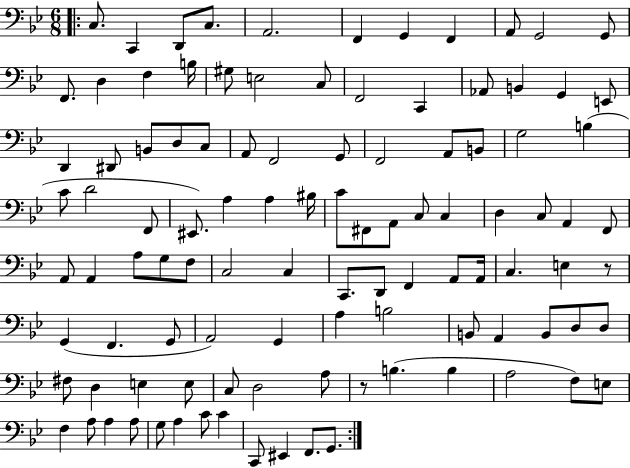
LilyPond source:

{
  \clef bass
  \numericTimeSignature
  \time 6/8
  \key bes \major
  \repeat volta 2 { \bar ".|:" c8. c,4 d,8 c8. | a,2. | f,4 g,4 f,4 | a,8 g,2 g,8 | \break f,8. d4 f4 b16 | gis8 e2 c8 | f,2 c,4 | aes,8 b,4 g,4 e,8 | \break d,4 dis,8 b,8 d8 c8 | a,8 f,2 g,8 | f,2 a,8 b,8 | g2 b4( | \break c'8 d'2 f,8 | eis,8.) a4 a4 bis16 | c'8 fis,8 a,8 c8 c4 | d4 c8 a,4 f,8 | \break a,8 a,4 a8 g8 f8 | c2 c4 | c,8. d,8 f,4 a,8 a,16 | c4. e4 r8 | \break g,4( f,4. g,8 | a,2) g,4 | a4 b2 | b,8 a,4 b,8 d8 d8 | \break fis8 d4 e4 e8 | c8 d2 a8 | r8 b4.( b4 | a2 f8) e8 | \break f4 a8 a4 a8 | g8 a4 c'8 c'4 | c,8 eis,4 f,8. g,8. | }
}